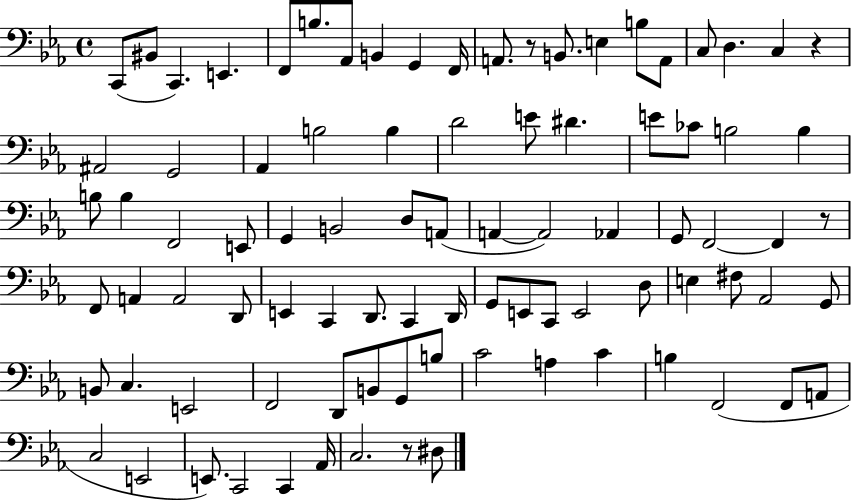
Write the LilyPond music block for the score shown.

{
  \clef bass
  \time 4/4
  \defaultTimeSignature
  \key ees \major
  c,8( bis,8 c,4.) e,4. | f,8 b8. aes,8 b,4 g,4 f,16 | a,8. r8 b,8. e4 b8 a,8 | c8 d4. c4 r4 | \break ais,2 g,2 | aes,4 b2 b4 | d'2 e'8 dis'4. | e'8 ces'8 b2 b4 | \break b8 b4 f,2 e,8 | g,4 b,2 d8 a,8( | a,4~ a,2) aes,4 | g,8 f,2~ f,4 r8 | \break f,8 a,4 a,2 d,8 | e,4 c,4 d,8. c,4 d,16 | g,8 e,8 c,8 e,2 d8 | e4 fis8 aes,2 g,8 | \break b,8 c4. e,2 | f,2 d,8 b,8 g,8 b8 | c'2 a4 c'4 | b4 f,2( f,8 a,8 | \break c2 e,2 | e,8.) c,2 c,4 aes,16 | c2. r8 dis8 | \bar "|."
}